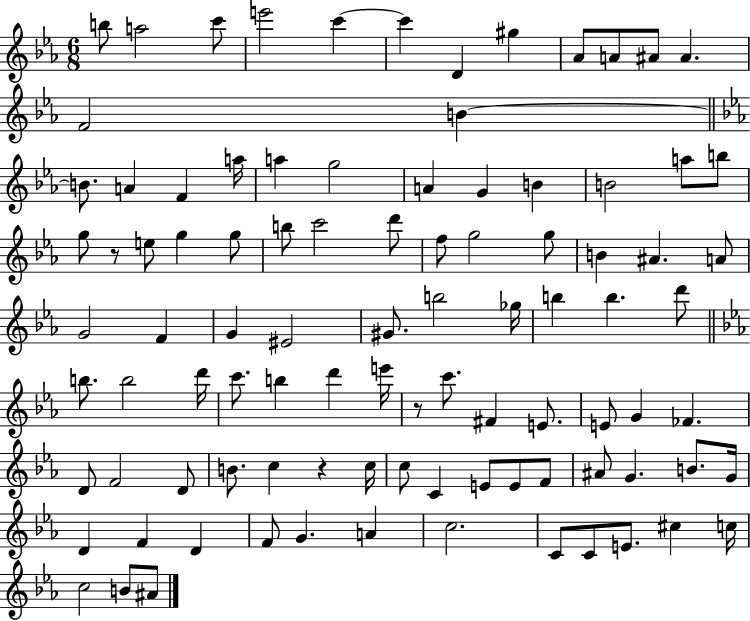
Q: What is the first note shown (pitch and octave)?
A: B5